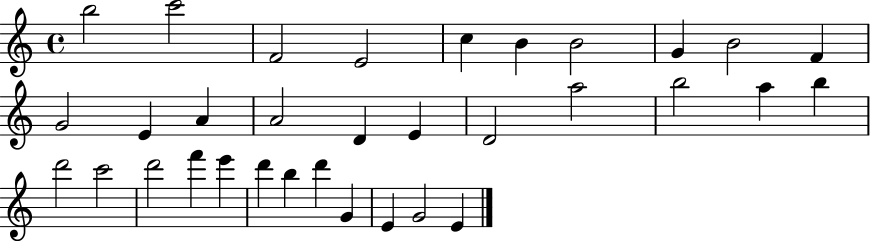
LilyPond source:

{
  \clef treble
  \time 4/4
  \defaultTimeSignature
  \key c \major
  b''2 c'''2 | f'2 e'2 | c''4 b'4 b'2 | g'4 b'2 f'4 | \break g'2 e'4 a'4 | a'2 d'4 e'4 | d'2 a''2 | b''2 a''4 b''4 | \break d'''2 c'''2 | d'''2 f'''4 e'''4 | d'''4 b''4 d'''4 g'4 | e'4 g'2 e'4 | \break \bar "|."
}